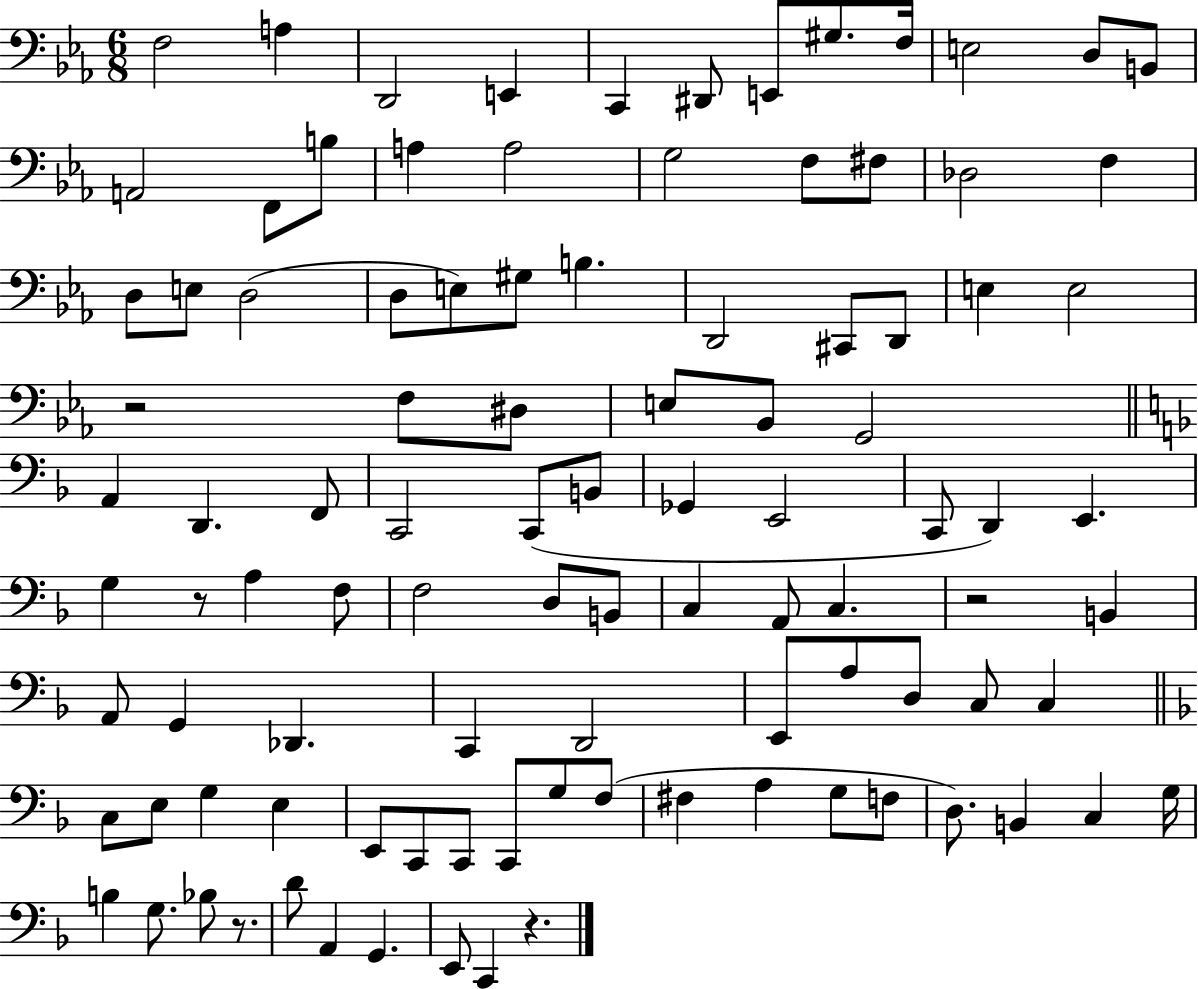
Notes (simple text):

F3/h A3/q D2/h E2/q C2/q D#2/e E2/e G#3/e. F3/s E3/h D3/e B2/e A2/h F2/e B3/e A3/q A3/h G3/h F3/e F#3/e Db3/h F3/q D3/e E3/e D3/h D3/e E3/e G#3/e B3/q. D2/h C#2/e D2/e E3/q E3/h R/h F3/e D#3/e E3/e Bb2/e G2/h A2/q D2/q. F2/e C2/h C2/e B2/e Gb2/q E2/h C2/e D2/q E2/q. G3/q R/e A3/q F3/e F3/h D3/e B2/e C3/q A2/e C3/q. R/h B2/q A2/e G2/q Db2/q. C2/q D2/h E2/e A3/e D3/e C3/e C3/q C3/e E3/e G3/q E3/q E2/e C2/e C2/e C2/e G3/e F3/e F#3/q A3/q G3/e F3/e D3/e. B2/q C3/q G3/s B3/q G3/e. Bb3/e R/e. D4/e A2/q G2/q. E2/e C2/q R/q.